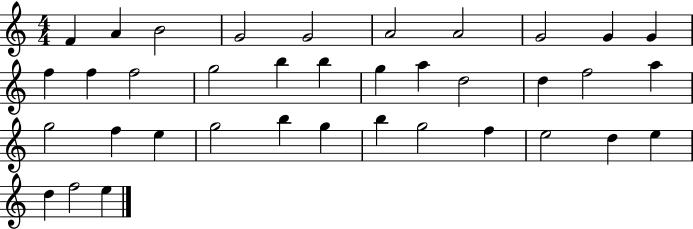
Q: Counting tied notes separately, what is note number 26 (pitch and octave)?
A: G5